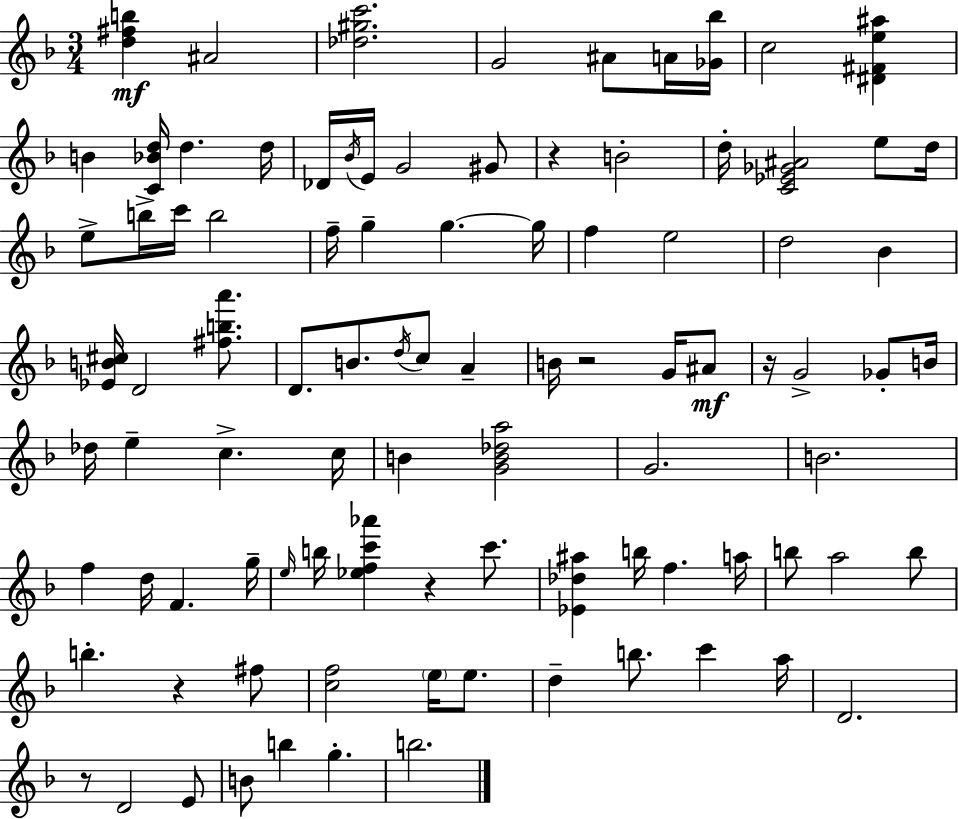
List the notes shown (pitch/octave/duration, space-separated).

[D5,F#5,B5]/q A#4/h [Db5,G#5,C6]/h. G4/h A#4/e A4/s [Gb4,Bb5]/s C5/h [D#4,F#4,E5,A#5]/q B4/q [C4,Bb4,D5]/s D5/q. D5/s Db4/s {Bb4/s} E4/s G4/h G#4/e R/q B4/h D5/s [C4,Eb4,Gb4,A#4]/h E5/e D5/s E5/e B5/s C6/s B5/h F5/s G5/q G5/q. G5/s F5/q E5/h D5/h Bb4/q [Eb4,B4,C#5]/s D4/h [F#5,B5,A6]/e. D4/e. B4/e. {D5/s} C5/e A4/q B4/s R/h G4/s A#4/e R/s G4/h Gb4/e B4/s Db5/s E5/q C5/q. C5/s B4/q [G4,B4,Db5,A5]/h G4/h. B4/h. F5/q D5/s F4/q. G5/s {E5/s} B5/s [Eb5,F5,C6,Ab6]/q R/q C6/e. [Eb4,Db5,A#5]/q B5/s F5/q. A5/s B5/e A5/h B5/e B5/q. R/q F#5/e [C5,F5]/h E5/s E5/e. D5/q B5/e. C6/q A5/s D4/h. R/e D4/h E4/e B4/e B5/q G5/q. B5/h.